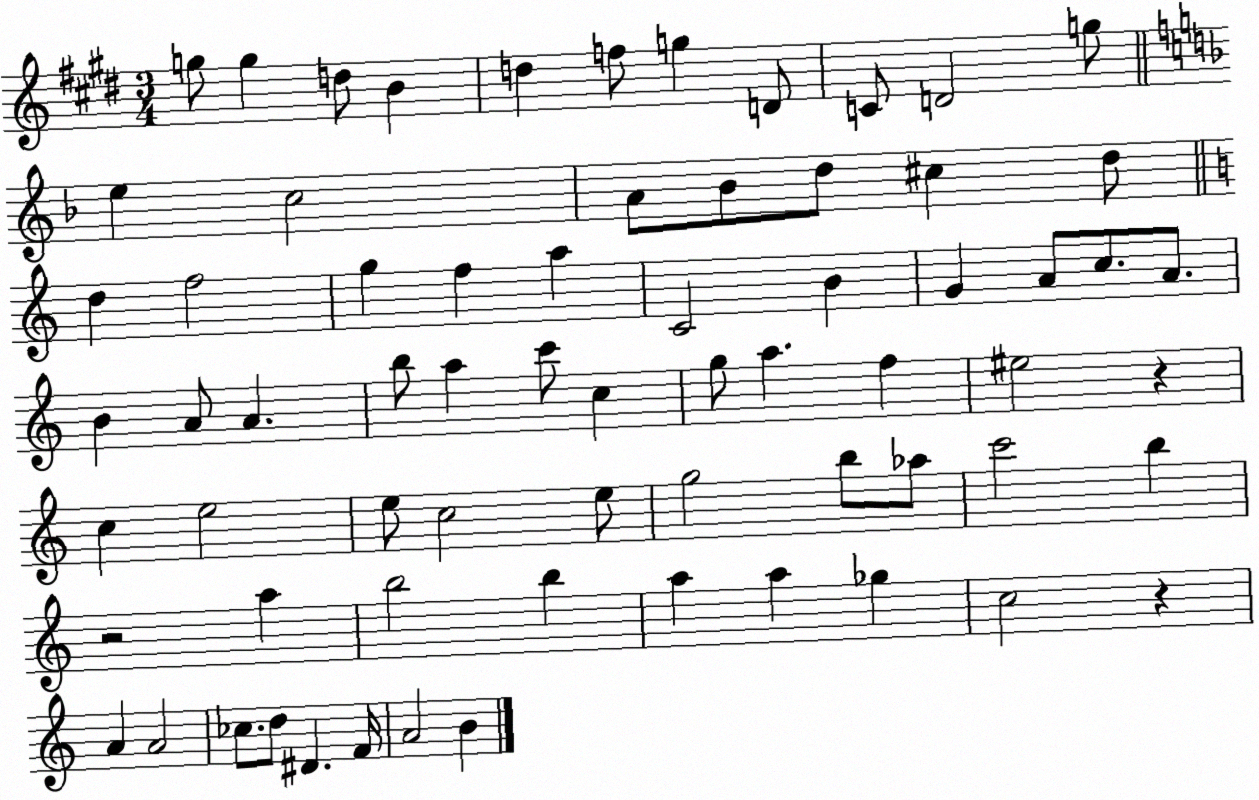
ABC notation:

X:1
T:
M:3/4
L:1/8
K:E
=g =g2 =d B2 | =d2 =f =g2 =D | =C =D4 =g ||
K:F
e2 c4 | A B d ^c2 d ||
K:Am
d2 f4 | g2 f2 a2 | C4 B2 | G2 A c3/2 A3/2 |
B2 A A3 | b a2 c' c2 | g a3 f2 | ^e4 z2 |
c2 e4 | e c4 e | g4 b _a | c'4 b2 |
z4 a2 | b4 b2 | a2 a2 _g2 | c4 z2 |
A2 A4 | _c3/2 d ^D3 F/2 | A4 B2 |]